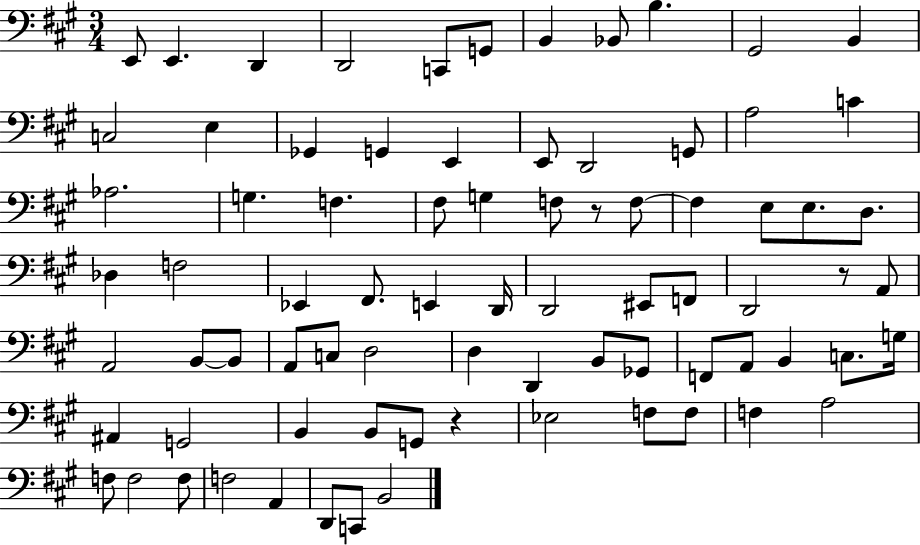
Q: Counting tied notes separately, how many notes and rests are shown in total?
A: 79